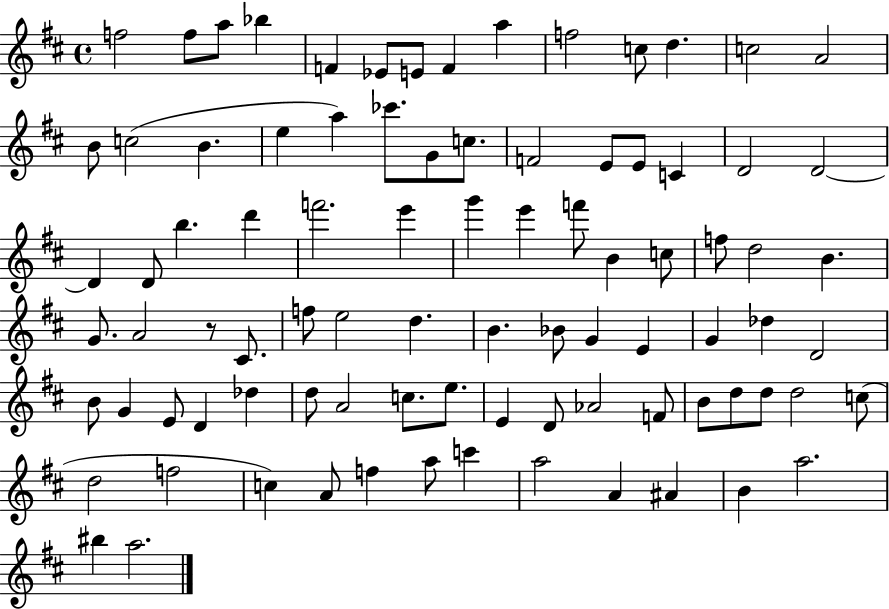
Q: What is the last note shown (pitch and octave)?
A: A5